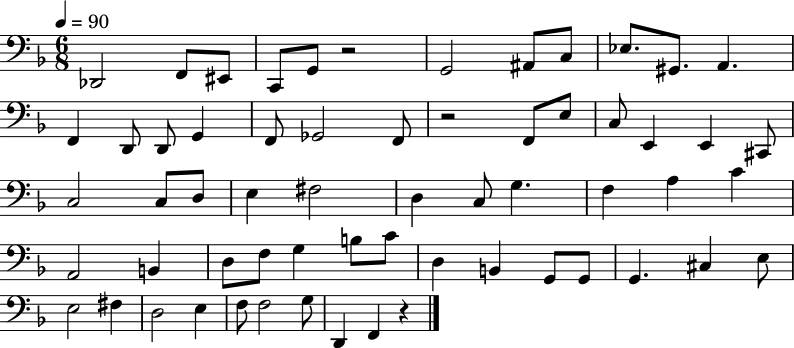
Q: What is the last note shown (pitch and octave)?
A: F2